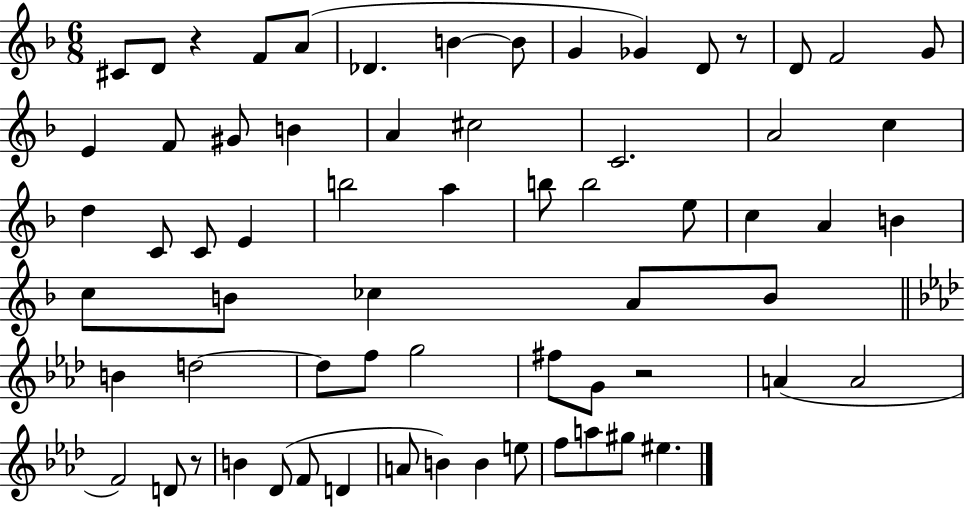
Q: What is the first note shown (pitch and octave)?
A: C#4